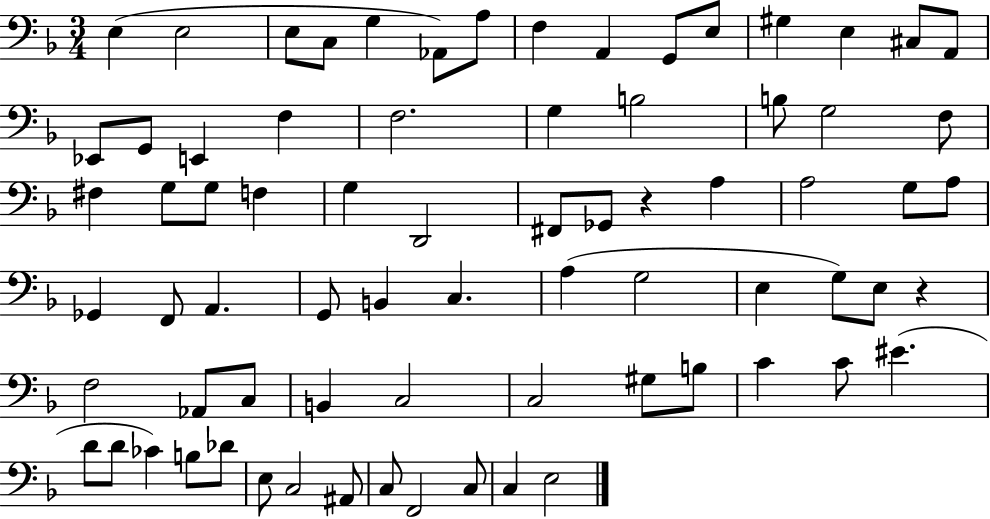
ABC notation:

X:1
T:
M:3/4
L:1/8
K:F clef=bass
(E,2 E,4 | E, C, G,2 _A,,) =A, | F,2 A,,2 G,, E, | ^G,2 E,2 ^C, A,, |
_E,, G,, =E,,2 F,2 | F,6 | G,2 =B,4 | =B, G,4 F, |
^F,2 G, G, =F,2 | G,2 D,,4 | ^F,, _G,, z2 A,2 | A,4 G, A, |
_G,,2 F,, A,,3 | G,, =B,,2 C,3 | (A,2 G,4 | E,2 G,) E, z2 |
F,4 _A,, C, | =B,,2 C,4 | C,4 ^G, =B, | C2 C (^E3 |
D D _C2) =B, _D | E, C,4 ^A,, | C, F,,4 C, | C,2 E,4 |]